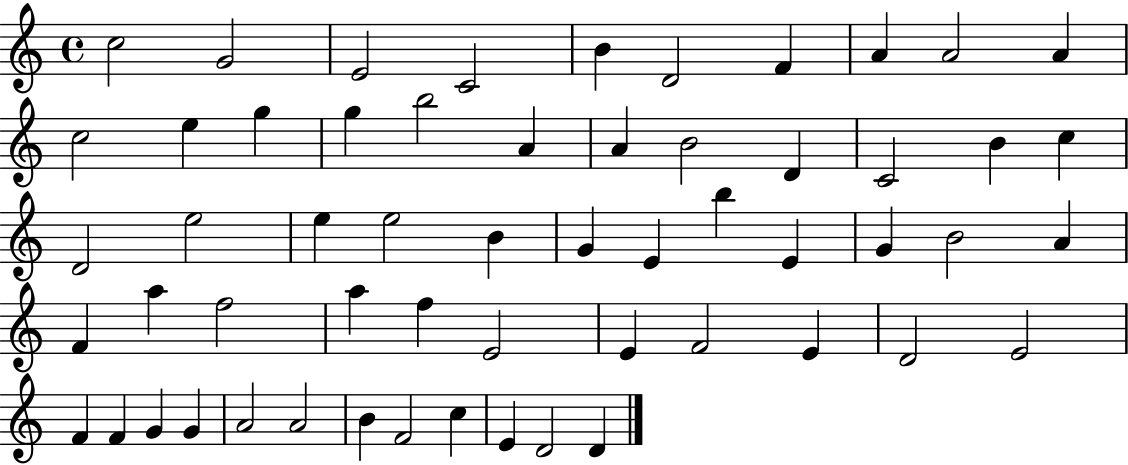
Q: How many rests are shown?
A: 0